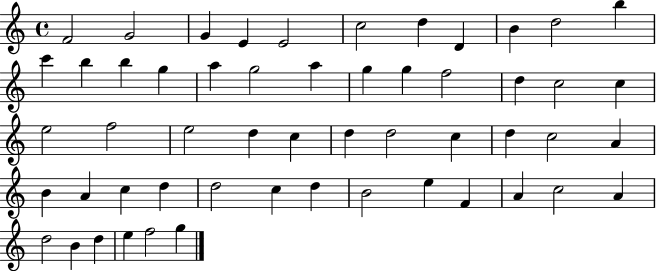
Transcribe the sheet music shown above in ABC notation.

X:1
T:
M:C
L:1/8
K:C
F4 G4 | G2 E2 E4 | c4 d2 D2 | B2 d4 b2 |
c'2 b2 b2 g2 | a2 g4 a2 | g2 g2 f4 | d2 c4 c2 |
e4 f4 | e4 d2 c2 | d2 d4 c2 | d2 c4 A2 |
B2 A2 c2 d2 | d4 c2 d2 | B4 e2 F2 | A2 c4 A2 |
d4 B2 d2 | e2 f4 g2 |]